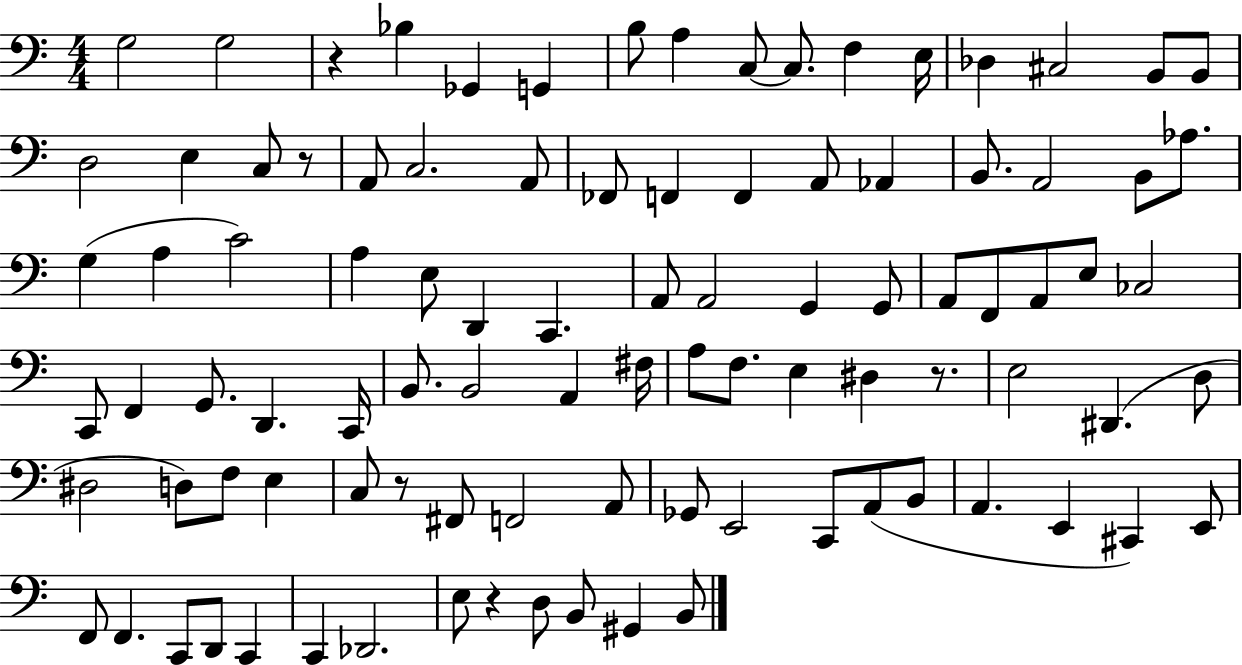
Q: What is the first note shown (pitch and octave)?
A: G3